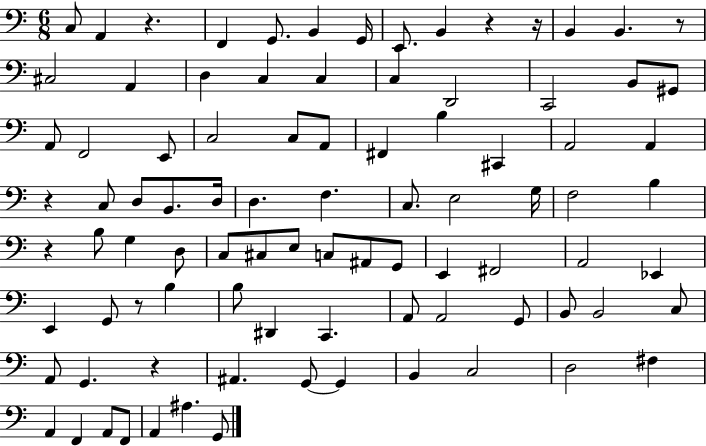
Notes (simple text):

C3/e A2/q R/q. F2/q G2/e. B2/q G2/s E2/e. B2/q R/q R/s B2/q B2/q. R/e C#3/h A2/q D3/q C3/q C3/q C3/q D2/h C2/h B2/e G#2/e A2/e F2/h E2/e C3/h C3/e A2/e F#2/q B3/q C#2/q A2/h A2/q R/q C3/e D3/e B2/e. D3/s D3/q. F3/q. C3/e. E3/h G3/s F3/h B3/q R/q B3/e G3/q D3/e C3/e C#3/e E3/e C3/e A#2/e G2/e E2/q F#2/h A2/h Eb2/q E2/q G2/e R/e B3/q B3/e D#2/q C2/q. A2/e A2/h G2/e B2/e B2/h C3/e A2/e G2/q. R/q A#2/q. G2/e G2/q B2/q C3/h D3/h F#3/q A2/q F2/q A2/e F2/e A2/q A#3/q. G2/e